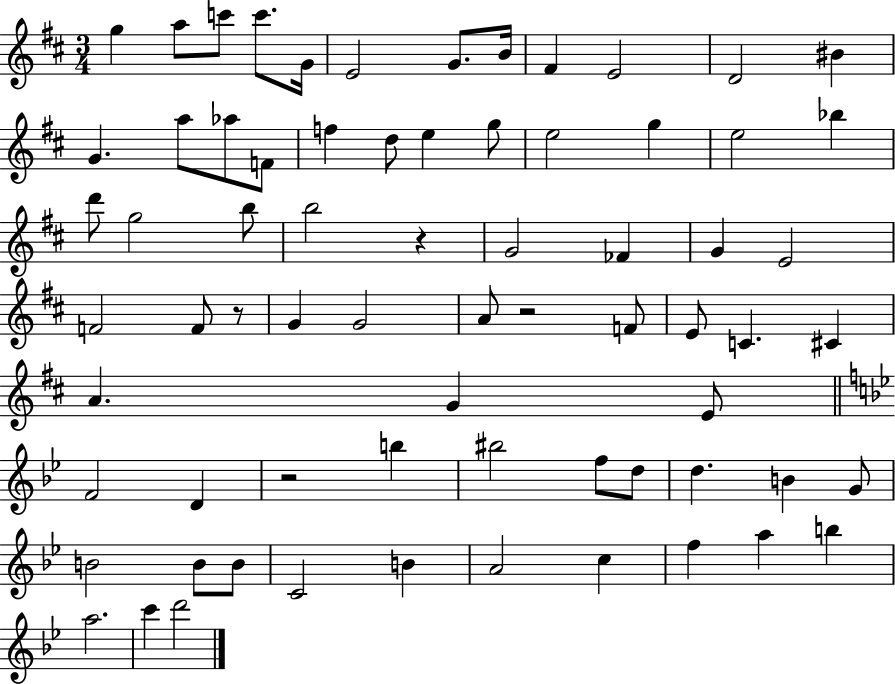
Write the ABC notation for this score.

X:1
T:
M:3/4
L:1/8
K:D
g2 a =c' =c'3/2 G/2 | E4 G3/2 B/2 | F2 E4 | D4 ^B2 |
G3 a _a =F | =f2 d e2 g | e4 g2 | e4 _b2 |
d' g4 b | b4 z2 | G4 _F2 | G2 E4 |
=F4 =F z | G2 G4 | A z4 =F | E =C3 ^C2 |
A3 G2 E ||
K:Bb
F4 D2 | z4 =b2 | ^b4 f d | d3 =B2 G |
=B4 =B =B | C4 =B2 | A4 c2 | f2 a2 =b2 |
a6 | c'2 d'4 |]